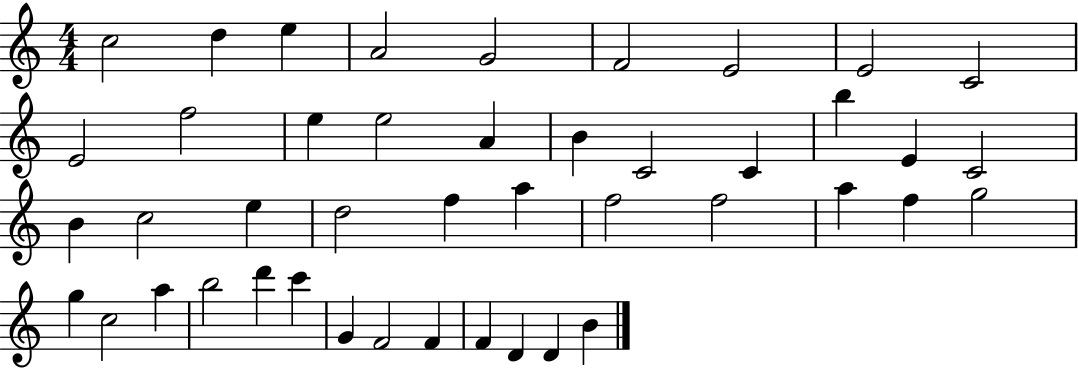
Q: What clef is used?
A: treble